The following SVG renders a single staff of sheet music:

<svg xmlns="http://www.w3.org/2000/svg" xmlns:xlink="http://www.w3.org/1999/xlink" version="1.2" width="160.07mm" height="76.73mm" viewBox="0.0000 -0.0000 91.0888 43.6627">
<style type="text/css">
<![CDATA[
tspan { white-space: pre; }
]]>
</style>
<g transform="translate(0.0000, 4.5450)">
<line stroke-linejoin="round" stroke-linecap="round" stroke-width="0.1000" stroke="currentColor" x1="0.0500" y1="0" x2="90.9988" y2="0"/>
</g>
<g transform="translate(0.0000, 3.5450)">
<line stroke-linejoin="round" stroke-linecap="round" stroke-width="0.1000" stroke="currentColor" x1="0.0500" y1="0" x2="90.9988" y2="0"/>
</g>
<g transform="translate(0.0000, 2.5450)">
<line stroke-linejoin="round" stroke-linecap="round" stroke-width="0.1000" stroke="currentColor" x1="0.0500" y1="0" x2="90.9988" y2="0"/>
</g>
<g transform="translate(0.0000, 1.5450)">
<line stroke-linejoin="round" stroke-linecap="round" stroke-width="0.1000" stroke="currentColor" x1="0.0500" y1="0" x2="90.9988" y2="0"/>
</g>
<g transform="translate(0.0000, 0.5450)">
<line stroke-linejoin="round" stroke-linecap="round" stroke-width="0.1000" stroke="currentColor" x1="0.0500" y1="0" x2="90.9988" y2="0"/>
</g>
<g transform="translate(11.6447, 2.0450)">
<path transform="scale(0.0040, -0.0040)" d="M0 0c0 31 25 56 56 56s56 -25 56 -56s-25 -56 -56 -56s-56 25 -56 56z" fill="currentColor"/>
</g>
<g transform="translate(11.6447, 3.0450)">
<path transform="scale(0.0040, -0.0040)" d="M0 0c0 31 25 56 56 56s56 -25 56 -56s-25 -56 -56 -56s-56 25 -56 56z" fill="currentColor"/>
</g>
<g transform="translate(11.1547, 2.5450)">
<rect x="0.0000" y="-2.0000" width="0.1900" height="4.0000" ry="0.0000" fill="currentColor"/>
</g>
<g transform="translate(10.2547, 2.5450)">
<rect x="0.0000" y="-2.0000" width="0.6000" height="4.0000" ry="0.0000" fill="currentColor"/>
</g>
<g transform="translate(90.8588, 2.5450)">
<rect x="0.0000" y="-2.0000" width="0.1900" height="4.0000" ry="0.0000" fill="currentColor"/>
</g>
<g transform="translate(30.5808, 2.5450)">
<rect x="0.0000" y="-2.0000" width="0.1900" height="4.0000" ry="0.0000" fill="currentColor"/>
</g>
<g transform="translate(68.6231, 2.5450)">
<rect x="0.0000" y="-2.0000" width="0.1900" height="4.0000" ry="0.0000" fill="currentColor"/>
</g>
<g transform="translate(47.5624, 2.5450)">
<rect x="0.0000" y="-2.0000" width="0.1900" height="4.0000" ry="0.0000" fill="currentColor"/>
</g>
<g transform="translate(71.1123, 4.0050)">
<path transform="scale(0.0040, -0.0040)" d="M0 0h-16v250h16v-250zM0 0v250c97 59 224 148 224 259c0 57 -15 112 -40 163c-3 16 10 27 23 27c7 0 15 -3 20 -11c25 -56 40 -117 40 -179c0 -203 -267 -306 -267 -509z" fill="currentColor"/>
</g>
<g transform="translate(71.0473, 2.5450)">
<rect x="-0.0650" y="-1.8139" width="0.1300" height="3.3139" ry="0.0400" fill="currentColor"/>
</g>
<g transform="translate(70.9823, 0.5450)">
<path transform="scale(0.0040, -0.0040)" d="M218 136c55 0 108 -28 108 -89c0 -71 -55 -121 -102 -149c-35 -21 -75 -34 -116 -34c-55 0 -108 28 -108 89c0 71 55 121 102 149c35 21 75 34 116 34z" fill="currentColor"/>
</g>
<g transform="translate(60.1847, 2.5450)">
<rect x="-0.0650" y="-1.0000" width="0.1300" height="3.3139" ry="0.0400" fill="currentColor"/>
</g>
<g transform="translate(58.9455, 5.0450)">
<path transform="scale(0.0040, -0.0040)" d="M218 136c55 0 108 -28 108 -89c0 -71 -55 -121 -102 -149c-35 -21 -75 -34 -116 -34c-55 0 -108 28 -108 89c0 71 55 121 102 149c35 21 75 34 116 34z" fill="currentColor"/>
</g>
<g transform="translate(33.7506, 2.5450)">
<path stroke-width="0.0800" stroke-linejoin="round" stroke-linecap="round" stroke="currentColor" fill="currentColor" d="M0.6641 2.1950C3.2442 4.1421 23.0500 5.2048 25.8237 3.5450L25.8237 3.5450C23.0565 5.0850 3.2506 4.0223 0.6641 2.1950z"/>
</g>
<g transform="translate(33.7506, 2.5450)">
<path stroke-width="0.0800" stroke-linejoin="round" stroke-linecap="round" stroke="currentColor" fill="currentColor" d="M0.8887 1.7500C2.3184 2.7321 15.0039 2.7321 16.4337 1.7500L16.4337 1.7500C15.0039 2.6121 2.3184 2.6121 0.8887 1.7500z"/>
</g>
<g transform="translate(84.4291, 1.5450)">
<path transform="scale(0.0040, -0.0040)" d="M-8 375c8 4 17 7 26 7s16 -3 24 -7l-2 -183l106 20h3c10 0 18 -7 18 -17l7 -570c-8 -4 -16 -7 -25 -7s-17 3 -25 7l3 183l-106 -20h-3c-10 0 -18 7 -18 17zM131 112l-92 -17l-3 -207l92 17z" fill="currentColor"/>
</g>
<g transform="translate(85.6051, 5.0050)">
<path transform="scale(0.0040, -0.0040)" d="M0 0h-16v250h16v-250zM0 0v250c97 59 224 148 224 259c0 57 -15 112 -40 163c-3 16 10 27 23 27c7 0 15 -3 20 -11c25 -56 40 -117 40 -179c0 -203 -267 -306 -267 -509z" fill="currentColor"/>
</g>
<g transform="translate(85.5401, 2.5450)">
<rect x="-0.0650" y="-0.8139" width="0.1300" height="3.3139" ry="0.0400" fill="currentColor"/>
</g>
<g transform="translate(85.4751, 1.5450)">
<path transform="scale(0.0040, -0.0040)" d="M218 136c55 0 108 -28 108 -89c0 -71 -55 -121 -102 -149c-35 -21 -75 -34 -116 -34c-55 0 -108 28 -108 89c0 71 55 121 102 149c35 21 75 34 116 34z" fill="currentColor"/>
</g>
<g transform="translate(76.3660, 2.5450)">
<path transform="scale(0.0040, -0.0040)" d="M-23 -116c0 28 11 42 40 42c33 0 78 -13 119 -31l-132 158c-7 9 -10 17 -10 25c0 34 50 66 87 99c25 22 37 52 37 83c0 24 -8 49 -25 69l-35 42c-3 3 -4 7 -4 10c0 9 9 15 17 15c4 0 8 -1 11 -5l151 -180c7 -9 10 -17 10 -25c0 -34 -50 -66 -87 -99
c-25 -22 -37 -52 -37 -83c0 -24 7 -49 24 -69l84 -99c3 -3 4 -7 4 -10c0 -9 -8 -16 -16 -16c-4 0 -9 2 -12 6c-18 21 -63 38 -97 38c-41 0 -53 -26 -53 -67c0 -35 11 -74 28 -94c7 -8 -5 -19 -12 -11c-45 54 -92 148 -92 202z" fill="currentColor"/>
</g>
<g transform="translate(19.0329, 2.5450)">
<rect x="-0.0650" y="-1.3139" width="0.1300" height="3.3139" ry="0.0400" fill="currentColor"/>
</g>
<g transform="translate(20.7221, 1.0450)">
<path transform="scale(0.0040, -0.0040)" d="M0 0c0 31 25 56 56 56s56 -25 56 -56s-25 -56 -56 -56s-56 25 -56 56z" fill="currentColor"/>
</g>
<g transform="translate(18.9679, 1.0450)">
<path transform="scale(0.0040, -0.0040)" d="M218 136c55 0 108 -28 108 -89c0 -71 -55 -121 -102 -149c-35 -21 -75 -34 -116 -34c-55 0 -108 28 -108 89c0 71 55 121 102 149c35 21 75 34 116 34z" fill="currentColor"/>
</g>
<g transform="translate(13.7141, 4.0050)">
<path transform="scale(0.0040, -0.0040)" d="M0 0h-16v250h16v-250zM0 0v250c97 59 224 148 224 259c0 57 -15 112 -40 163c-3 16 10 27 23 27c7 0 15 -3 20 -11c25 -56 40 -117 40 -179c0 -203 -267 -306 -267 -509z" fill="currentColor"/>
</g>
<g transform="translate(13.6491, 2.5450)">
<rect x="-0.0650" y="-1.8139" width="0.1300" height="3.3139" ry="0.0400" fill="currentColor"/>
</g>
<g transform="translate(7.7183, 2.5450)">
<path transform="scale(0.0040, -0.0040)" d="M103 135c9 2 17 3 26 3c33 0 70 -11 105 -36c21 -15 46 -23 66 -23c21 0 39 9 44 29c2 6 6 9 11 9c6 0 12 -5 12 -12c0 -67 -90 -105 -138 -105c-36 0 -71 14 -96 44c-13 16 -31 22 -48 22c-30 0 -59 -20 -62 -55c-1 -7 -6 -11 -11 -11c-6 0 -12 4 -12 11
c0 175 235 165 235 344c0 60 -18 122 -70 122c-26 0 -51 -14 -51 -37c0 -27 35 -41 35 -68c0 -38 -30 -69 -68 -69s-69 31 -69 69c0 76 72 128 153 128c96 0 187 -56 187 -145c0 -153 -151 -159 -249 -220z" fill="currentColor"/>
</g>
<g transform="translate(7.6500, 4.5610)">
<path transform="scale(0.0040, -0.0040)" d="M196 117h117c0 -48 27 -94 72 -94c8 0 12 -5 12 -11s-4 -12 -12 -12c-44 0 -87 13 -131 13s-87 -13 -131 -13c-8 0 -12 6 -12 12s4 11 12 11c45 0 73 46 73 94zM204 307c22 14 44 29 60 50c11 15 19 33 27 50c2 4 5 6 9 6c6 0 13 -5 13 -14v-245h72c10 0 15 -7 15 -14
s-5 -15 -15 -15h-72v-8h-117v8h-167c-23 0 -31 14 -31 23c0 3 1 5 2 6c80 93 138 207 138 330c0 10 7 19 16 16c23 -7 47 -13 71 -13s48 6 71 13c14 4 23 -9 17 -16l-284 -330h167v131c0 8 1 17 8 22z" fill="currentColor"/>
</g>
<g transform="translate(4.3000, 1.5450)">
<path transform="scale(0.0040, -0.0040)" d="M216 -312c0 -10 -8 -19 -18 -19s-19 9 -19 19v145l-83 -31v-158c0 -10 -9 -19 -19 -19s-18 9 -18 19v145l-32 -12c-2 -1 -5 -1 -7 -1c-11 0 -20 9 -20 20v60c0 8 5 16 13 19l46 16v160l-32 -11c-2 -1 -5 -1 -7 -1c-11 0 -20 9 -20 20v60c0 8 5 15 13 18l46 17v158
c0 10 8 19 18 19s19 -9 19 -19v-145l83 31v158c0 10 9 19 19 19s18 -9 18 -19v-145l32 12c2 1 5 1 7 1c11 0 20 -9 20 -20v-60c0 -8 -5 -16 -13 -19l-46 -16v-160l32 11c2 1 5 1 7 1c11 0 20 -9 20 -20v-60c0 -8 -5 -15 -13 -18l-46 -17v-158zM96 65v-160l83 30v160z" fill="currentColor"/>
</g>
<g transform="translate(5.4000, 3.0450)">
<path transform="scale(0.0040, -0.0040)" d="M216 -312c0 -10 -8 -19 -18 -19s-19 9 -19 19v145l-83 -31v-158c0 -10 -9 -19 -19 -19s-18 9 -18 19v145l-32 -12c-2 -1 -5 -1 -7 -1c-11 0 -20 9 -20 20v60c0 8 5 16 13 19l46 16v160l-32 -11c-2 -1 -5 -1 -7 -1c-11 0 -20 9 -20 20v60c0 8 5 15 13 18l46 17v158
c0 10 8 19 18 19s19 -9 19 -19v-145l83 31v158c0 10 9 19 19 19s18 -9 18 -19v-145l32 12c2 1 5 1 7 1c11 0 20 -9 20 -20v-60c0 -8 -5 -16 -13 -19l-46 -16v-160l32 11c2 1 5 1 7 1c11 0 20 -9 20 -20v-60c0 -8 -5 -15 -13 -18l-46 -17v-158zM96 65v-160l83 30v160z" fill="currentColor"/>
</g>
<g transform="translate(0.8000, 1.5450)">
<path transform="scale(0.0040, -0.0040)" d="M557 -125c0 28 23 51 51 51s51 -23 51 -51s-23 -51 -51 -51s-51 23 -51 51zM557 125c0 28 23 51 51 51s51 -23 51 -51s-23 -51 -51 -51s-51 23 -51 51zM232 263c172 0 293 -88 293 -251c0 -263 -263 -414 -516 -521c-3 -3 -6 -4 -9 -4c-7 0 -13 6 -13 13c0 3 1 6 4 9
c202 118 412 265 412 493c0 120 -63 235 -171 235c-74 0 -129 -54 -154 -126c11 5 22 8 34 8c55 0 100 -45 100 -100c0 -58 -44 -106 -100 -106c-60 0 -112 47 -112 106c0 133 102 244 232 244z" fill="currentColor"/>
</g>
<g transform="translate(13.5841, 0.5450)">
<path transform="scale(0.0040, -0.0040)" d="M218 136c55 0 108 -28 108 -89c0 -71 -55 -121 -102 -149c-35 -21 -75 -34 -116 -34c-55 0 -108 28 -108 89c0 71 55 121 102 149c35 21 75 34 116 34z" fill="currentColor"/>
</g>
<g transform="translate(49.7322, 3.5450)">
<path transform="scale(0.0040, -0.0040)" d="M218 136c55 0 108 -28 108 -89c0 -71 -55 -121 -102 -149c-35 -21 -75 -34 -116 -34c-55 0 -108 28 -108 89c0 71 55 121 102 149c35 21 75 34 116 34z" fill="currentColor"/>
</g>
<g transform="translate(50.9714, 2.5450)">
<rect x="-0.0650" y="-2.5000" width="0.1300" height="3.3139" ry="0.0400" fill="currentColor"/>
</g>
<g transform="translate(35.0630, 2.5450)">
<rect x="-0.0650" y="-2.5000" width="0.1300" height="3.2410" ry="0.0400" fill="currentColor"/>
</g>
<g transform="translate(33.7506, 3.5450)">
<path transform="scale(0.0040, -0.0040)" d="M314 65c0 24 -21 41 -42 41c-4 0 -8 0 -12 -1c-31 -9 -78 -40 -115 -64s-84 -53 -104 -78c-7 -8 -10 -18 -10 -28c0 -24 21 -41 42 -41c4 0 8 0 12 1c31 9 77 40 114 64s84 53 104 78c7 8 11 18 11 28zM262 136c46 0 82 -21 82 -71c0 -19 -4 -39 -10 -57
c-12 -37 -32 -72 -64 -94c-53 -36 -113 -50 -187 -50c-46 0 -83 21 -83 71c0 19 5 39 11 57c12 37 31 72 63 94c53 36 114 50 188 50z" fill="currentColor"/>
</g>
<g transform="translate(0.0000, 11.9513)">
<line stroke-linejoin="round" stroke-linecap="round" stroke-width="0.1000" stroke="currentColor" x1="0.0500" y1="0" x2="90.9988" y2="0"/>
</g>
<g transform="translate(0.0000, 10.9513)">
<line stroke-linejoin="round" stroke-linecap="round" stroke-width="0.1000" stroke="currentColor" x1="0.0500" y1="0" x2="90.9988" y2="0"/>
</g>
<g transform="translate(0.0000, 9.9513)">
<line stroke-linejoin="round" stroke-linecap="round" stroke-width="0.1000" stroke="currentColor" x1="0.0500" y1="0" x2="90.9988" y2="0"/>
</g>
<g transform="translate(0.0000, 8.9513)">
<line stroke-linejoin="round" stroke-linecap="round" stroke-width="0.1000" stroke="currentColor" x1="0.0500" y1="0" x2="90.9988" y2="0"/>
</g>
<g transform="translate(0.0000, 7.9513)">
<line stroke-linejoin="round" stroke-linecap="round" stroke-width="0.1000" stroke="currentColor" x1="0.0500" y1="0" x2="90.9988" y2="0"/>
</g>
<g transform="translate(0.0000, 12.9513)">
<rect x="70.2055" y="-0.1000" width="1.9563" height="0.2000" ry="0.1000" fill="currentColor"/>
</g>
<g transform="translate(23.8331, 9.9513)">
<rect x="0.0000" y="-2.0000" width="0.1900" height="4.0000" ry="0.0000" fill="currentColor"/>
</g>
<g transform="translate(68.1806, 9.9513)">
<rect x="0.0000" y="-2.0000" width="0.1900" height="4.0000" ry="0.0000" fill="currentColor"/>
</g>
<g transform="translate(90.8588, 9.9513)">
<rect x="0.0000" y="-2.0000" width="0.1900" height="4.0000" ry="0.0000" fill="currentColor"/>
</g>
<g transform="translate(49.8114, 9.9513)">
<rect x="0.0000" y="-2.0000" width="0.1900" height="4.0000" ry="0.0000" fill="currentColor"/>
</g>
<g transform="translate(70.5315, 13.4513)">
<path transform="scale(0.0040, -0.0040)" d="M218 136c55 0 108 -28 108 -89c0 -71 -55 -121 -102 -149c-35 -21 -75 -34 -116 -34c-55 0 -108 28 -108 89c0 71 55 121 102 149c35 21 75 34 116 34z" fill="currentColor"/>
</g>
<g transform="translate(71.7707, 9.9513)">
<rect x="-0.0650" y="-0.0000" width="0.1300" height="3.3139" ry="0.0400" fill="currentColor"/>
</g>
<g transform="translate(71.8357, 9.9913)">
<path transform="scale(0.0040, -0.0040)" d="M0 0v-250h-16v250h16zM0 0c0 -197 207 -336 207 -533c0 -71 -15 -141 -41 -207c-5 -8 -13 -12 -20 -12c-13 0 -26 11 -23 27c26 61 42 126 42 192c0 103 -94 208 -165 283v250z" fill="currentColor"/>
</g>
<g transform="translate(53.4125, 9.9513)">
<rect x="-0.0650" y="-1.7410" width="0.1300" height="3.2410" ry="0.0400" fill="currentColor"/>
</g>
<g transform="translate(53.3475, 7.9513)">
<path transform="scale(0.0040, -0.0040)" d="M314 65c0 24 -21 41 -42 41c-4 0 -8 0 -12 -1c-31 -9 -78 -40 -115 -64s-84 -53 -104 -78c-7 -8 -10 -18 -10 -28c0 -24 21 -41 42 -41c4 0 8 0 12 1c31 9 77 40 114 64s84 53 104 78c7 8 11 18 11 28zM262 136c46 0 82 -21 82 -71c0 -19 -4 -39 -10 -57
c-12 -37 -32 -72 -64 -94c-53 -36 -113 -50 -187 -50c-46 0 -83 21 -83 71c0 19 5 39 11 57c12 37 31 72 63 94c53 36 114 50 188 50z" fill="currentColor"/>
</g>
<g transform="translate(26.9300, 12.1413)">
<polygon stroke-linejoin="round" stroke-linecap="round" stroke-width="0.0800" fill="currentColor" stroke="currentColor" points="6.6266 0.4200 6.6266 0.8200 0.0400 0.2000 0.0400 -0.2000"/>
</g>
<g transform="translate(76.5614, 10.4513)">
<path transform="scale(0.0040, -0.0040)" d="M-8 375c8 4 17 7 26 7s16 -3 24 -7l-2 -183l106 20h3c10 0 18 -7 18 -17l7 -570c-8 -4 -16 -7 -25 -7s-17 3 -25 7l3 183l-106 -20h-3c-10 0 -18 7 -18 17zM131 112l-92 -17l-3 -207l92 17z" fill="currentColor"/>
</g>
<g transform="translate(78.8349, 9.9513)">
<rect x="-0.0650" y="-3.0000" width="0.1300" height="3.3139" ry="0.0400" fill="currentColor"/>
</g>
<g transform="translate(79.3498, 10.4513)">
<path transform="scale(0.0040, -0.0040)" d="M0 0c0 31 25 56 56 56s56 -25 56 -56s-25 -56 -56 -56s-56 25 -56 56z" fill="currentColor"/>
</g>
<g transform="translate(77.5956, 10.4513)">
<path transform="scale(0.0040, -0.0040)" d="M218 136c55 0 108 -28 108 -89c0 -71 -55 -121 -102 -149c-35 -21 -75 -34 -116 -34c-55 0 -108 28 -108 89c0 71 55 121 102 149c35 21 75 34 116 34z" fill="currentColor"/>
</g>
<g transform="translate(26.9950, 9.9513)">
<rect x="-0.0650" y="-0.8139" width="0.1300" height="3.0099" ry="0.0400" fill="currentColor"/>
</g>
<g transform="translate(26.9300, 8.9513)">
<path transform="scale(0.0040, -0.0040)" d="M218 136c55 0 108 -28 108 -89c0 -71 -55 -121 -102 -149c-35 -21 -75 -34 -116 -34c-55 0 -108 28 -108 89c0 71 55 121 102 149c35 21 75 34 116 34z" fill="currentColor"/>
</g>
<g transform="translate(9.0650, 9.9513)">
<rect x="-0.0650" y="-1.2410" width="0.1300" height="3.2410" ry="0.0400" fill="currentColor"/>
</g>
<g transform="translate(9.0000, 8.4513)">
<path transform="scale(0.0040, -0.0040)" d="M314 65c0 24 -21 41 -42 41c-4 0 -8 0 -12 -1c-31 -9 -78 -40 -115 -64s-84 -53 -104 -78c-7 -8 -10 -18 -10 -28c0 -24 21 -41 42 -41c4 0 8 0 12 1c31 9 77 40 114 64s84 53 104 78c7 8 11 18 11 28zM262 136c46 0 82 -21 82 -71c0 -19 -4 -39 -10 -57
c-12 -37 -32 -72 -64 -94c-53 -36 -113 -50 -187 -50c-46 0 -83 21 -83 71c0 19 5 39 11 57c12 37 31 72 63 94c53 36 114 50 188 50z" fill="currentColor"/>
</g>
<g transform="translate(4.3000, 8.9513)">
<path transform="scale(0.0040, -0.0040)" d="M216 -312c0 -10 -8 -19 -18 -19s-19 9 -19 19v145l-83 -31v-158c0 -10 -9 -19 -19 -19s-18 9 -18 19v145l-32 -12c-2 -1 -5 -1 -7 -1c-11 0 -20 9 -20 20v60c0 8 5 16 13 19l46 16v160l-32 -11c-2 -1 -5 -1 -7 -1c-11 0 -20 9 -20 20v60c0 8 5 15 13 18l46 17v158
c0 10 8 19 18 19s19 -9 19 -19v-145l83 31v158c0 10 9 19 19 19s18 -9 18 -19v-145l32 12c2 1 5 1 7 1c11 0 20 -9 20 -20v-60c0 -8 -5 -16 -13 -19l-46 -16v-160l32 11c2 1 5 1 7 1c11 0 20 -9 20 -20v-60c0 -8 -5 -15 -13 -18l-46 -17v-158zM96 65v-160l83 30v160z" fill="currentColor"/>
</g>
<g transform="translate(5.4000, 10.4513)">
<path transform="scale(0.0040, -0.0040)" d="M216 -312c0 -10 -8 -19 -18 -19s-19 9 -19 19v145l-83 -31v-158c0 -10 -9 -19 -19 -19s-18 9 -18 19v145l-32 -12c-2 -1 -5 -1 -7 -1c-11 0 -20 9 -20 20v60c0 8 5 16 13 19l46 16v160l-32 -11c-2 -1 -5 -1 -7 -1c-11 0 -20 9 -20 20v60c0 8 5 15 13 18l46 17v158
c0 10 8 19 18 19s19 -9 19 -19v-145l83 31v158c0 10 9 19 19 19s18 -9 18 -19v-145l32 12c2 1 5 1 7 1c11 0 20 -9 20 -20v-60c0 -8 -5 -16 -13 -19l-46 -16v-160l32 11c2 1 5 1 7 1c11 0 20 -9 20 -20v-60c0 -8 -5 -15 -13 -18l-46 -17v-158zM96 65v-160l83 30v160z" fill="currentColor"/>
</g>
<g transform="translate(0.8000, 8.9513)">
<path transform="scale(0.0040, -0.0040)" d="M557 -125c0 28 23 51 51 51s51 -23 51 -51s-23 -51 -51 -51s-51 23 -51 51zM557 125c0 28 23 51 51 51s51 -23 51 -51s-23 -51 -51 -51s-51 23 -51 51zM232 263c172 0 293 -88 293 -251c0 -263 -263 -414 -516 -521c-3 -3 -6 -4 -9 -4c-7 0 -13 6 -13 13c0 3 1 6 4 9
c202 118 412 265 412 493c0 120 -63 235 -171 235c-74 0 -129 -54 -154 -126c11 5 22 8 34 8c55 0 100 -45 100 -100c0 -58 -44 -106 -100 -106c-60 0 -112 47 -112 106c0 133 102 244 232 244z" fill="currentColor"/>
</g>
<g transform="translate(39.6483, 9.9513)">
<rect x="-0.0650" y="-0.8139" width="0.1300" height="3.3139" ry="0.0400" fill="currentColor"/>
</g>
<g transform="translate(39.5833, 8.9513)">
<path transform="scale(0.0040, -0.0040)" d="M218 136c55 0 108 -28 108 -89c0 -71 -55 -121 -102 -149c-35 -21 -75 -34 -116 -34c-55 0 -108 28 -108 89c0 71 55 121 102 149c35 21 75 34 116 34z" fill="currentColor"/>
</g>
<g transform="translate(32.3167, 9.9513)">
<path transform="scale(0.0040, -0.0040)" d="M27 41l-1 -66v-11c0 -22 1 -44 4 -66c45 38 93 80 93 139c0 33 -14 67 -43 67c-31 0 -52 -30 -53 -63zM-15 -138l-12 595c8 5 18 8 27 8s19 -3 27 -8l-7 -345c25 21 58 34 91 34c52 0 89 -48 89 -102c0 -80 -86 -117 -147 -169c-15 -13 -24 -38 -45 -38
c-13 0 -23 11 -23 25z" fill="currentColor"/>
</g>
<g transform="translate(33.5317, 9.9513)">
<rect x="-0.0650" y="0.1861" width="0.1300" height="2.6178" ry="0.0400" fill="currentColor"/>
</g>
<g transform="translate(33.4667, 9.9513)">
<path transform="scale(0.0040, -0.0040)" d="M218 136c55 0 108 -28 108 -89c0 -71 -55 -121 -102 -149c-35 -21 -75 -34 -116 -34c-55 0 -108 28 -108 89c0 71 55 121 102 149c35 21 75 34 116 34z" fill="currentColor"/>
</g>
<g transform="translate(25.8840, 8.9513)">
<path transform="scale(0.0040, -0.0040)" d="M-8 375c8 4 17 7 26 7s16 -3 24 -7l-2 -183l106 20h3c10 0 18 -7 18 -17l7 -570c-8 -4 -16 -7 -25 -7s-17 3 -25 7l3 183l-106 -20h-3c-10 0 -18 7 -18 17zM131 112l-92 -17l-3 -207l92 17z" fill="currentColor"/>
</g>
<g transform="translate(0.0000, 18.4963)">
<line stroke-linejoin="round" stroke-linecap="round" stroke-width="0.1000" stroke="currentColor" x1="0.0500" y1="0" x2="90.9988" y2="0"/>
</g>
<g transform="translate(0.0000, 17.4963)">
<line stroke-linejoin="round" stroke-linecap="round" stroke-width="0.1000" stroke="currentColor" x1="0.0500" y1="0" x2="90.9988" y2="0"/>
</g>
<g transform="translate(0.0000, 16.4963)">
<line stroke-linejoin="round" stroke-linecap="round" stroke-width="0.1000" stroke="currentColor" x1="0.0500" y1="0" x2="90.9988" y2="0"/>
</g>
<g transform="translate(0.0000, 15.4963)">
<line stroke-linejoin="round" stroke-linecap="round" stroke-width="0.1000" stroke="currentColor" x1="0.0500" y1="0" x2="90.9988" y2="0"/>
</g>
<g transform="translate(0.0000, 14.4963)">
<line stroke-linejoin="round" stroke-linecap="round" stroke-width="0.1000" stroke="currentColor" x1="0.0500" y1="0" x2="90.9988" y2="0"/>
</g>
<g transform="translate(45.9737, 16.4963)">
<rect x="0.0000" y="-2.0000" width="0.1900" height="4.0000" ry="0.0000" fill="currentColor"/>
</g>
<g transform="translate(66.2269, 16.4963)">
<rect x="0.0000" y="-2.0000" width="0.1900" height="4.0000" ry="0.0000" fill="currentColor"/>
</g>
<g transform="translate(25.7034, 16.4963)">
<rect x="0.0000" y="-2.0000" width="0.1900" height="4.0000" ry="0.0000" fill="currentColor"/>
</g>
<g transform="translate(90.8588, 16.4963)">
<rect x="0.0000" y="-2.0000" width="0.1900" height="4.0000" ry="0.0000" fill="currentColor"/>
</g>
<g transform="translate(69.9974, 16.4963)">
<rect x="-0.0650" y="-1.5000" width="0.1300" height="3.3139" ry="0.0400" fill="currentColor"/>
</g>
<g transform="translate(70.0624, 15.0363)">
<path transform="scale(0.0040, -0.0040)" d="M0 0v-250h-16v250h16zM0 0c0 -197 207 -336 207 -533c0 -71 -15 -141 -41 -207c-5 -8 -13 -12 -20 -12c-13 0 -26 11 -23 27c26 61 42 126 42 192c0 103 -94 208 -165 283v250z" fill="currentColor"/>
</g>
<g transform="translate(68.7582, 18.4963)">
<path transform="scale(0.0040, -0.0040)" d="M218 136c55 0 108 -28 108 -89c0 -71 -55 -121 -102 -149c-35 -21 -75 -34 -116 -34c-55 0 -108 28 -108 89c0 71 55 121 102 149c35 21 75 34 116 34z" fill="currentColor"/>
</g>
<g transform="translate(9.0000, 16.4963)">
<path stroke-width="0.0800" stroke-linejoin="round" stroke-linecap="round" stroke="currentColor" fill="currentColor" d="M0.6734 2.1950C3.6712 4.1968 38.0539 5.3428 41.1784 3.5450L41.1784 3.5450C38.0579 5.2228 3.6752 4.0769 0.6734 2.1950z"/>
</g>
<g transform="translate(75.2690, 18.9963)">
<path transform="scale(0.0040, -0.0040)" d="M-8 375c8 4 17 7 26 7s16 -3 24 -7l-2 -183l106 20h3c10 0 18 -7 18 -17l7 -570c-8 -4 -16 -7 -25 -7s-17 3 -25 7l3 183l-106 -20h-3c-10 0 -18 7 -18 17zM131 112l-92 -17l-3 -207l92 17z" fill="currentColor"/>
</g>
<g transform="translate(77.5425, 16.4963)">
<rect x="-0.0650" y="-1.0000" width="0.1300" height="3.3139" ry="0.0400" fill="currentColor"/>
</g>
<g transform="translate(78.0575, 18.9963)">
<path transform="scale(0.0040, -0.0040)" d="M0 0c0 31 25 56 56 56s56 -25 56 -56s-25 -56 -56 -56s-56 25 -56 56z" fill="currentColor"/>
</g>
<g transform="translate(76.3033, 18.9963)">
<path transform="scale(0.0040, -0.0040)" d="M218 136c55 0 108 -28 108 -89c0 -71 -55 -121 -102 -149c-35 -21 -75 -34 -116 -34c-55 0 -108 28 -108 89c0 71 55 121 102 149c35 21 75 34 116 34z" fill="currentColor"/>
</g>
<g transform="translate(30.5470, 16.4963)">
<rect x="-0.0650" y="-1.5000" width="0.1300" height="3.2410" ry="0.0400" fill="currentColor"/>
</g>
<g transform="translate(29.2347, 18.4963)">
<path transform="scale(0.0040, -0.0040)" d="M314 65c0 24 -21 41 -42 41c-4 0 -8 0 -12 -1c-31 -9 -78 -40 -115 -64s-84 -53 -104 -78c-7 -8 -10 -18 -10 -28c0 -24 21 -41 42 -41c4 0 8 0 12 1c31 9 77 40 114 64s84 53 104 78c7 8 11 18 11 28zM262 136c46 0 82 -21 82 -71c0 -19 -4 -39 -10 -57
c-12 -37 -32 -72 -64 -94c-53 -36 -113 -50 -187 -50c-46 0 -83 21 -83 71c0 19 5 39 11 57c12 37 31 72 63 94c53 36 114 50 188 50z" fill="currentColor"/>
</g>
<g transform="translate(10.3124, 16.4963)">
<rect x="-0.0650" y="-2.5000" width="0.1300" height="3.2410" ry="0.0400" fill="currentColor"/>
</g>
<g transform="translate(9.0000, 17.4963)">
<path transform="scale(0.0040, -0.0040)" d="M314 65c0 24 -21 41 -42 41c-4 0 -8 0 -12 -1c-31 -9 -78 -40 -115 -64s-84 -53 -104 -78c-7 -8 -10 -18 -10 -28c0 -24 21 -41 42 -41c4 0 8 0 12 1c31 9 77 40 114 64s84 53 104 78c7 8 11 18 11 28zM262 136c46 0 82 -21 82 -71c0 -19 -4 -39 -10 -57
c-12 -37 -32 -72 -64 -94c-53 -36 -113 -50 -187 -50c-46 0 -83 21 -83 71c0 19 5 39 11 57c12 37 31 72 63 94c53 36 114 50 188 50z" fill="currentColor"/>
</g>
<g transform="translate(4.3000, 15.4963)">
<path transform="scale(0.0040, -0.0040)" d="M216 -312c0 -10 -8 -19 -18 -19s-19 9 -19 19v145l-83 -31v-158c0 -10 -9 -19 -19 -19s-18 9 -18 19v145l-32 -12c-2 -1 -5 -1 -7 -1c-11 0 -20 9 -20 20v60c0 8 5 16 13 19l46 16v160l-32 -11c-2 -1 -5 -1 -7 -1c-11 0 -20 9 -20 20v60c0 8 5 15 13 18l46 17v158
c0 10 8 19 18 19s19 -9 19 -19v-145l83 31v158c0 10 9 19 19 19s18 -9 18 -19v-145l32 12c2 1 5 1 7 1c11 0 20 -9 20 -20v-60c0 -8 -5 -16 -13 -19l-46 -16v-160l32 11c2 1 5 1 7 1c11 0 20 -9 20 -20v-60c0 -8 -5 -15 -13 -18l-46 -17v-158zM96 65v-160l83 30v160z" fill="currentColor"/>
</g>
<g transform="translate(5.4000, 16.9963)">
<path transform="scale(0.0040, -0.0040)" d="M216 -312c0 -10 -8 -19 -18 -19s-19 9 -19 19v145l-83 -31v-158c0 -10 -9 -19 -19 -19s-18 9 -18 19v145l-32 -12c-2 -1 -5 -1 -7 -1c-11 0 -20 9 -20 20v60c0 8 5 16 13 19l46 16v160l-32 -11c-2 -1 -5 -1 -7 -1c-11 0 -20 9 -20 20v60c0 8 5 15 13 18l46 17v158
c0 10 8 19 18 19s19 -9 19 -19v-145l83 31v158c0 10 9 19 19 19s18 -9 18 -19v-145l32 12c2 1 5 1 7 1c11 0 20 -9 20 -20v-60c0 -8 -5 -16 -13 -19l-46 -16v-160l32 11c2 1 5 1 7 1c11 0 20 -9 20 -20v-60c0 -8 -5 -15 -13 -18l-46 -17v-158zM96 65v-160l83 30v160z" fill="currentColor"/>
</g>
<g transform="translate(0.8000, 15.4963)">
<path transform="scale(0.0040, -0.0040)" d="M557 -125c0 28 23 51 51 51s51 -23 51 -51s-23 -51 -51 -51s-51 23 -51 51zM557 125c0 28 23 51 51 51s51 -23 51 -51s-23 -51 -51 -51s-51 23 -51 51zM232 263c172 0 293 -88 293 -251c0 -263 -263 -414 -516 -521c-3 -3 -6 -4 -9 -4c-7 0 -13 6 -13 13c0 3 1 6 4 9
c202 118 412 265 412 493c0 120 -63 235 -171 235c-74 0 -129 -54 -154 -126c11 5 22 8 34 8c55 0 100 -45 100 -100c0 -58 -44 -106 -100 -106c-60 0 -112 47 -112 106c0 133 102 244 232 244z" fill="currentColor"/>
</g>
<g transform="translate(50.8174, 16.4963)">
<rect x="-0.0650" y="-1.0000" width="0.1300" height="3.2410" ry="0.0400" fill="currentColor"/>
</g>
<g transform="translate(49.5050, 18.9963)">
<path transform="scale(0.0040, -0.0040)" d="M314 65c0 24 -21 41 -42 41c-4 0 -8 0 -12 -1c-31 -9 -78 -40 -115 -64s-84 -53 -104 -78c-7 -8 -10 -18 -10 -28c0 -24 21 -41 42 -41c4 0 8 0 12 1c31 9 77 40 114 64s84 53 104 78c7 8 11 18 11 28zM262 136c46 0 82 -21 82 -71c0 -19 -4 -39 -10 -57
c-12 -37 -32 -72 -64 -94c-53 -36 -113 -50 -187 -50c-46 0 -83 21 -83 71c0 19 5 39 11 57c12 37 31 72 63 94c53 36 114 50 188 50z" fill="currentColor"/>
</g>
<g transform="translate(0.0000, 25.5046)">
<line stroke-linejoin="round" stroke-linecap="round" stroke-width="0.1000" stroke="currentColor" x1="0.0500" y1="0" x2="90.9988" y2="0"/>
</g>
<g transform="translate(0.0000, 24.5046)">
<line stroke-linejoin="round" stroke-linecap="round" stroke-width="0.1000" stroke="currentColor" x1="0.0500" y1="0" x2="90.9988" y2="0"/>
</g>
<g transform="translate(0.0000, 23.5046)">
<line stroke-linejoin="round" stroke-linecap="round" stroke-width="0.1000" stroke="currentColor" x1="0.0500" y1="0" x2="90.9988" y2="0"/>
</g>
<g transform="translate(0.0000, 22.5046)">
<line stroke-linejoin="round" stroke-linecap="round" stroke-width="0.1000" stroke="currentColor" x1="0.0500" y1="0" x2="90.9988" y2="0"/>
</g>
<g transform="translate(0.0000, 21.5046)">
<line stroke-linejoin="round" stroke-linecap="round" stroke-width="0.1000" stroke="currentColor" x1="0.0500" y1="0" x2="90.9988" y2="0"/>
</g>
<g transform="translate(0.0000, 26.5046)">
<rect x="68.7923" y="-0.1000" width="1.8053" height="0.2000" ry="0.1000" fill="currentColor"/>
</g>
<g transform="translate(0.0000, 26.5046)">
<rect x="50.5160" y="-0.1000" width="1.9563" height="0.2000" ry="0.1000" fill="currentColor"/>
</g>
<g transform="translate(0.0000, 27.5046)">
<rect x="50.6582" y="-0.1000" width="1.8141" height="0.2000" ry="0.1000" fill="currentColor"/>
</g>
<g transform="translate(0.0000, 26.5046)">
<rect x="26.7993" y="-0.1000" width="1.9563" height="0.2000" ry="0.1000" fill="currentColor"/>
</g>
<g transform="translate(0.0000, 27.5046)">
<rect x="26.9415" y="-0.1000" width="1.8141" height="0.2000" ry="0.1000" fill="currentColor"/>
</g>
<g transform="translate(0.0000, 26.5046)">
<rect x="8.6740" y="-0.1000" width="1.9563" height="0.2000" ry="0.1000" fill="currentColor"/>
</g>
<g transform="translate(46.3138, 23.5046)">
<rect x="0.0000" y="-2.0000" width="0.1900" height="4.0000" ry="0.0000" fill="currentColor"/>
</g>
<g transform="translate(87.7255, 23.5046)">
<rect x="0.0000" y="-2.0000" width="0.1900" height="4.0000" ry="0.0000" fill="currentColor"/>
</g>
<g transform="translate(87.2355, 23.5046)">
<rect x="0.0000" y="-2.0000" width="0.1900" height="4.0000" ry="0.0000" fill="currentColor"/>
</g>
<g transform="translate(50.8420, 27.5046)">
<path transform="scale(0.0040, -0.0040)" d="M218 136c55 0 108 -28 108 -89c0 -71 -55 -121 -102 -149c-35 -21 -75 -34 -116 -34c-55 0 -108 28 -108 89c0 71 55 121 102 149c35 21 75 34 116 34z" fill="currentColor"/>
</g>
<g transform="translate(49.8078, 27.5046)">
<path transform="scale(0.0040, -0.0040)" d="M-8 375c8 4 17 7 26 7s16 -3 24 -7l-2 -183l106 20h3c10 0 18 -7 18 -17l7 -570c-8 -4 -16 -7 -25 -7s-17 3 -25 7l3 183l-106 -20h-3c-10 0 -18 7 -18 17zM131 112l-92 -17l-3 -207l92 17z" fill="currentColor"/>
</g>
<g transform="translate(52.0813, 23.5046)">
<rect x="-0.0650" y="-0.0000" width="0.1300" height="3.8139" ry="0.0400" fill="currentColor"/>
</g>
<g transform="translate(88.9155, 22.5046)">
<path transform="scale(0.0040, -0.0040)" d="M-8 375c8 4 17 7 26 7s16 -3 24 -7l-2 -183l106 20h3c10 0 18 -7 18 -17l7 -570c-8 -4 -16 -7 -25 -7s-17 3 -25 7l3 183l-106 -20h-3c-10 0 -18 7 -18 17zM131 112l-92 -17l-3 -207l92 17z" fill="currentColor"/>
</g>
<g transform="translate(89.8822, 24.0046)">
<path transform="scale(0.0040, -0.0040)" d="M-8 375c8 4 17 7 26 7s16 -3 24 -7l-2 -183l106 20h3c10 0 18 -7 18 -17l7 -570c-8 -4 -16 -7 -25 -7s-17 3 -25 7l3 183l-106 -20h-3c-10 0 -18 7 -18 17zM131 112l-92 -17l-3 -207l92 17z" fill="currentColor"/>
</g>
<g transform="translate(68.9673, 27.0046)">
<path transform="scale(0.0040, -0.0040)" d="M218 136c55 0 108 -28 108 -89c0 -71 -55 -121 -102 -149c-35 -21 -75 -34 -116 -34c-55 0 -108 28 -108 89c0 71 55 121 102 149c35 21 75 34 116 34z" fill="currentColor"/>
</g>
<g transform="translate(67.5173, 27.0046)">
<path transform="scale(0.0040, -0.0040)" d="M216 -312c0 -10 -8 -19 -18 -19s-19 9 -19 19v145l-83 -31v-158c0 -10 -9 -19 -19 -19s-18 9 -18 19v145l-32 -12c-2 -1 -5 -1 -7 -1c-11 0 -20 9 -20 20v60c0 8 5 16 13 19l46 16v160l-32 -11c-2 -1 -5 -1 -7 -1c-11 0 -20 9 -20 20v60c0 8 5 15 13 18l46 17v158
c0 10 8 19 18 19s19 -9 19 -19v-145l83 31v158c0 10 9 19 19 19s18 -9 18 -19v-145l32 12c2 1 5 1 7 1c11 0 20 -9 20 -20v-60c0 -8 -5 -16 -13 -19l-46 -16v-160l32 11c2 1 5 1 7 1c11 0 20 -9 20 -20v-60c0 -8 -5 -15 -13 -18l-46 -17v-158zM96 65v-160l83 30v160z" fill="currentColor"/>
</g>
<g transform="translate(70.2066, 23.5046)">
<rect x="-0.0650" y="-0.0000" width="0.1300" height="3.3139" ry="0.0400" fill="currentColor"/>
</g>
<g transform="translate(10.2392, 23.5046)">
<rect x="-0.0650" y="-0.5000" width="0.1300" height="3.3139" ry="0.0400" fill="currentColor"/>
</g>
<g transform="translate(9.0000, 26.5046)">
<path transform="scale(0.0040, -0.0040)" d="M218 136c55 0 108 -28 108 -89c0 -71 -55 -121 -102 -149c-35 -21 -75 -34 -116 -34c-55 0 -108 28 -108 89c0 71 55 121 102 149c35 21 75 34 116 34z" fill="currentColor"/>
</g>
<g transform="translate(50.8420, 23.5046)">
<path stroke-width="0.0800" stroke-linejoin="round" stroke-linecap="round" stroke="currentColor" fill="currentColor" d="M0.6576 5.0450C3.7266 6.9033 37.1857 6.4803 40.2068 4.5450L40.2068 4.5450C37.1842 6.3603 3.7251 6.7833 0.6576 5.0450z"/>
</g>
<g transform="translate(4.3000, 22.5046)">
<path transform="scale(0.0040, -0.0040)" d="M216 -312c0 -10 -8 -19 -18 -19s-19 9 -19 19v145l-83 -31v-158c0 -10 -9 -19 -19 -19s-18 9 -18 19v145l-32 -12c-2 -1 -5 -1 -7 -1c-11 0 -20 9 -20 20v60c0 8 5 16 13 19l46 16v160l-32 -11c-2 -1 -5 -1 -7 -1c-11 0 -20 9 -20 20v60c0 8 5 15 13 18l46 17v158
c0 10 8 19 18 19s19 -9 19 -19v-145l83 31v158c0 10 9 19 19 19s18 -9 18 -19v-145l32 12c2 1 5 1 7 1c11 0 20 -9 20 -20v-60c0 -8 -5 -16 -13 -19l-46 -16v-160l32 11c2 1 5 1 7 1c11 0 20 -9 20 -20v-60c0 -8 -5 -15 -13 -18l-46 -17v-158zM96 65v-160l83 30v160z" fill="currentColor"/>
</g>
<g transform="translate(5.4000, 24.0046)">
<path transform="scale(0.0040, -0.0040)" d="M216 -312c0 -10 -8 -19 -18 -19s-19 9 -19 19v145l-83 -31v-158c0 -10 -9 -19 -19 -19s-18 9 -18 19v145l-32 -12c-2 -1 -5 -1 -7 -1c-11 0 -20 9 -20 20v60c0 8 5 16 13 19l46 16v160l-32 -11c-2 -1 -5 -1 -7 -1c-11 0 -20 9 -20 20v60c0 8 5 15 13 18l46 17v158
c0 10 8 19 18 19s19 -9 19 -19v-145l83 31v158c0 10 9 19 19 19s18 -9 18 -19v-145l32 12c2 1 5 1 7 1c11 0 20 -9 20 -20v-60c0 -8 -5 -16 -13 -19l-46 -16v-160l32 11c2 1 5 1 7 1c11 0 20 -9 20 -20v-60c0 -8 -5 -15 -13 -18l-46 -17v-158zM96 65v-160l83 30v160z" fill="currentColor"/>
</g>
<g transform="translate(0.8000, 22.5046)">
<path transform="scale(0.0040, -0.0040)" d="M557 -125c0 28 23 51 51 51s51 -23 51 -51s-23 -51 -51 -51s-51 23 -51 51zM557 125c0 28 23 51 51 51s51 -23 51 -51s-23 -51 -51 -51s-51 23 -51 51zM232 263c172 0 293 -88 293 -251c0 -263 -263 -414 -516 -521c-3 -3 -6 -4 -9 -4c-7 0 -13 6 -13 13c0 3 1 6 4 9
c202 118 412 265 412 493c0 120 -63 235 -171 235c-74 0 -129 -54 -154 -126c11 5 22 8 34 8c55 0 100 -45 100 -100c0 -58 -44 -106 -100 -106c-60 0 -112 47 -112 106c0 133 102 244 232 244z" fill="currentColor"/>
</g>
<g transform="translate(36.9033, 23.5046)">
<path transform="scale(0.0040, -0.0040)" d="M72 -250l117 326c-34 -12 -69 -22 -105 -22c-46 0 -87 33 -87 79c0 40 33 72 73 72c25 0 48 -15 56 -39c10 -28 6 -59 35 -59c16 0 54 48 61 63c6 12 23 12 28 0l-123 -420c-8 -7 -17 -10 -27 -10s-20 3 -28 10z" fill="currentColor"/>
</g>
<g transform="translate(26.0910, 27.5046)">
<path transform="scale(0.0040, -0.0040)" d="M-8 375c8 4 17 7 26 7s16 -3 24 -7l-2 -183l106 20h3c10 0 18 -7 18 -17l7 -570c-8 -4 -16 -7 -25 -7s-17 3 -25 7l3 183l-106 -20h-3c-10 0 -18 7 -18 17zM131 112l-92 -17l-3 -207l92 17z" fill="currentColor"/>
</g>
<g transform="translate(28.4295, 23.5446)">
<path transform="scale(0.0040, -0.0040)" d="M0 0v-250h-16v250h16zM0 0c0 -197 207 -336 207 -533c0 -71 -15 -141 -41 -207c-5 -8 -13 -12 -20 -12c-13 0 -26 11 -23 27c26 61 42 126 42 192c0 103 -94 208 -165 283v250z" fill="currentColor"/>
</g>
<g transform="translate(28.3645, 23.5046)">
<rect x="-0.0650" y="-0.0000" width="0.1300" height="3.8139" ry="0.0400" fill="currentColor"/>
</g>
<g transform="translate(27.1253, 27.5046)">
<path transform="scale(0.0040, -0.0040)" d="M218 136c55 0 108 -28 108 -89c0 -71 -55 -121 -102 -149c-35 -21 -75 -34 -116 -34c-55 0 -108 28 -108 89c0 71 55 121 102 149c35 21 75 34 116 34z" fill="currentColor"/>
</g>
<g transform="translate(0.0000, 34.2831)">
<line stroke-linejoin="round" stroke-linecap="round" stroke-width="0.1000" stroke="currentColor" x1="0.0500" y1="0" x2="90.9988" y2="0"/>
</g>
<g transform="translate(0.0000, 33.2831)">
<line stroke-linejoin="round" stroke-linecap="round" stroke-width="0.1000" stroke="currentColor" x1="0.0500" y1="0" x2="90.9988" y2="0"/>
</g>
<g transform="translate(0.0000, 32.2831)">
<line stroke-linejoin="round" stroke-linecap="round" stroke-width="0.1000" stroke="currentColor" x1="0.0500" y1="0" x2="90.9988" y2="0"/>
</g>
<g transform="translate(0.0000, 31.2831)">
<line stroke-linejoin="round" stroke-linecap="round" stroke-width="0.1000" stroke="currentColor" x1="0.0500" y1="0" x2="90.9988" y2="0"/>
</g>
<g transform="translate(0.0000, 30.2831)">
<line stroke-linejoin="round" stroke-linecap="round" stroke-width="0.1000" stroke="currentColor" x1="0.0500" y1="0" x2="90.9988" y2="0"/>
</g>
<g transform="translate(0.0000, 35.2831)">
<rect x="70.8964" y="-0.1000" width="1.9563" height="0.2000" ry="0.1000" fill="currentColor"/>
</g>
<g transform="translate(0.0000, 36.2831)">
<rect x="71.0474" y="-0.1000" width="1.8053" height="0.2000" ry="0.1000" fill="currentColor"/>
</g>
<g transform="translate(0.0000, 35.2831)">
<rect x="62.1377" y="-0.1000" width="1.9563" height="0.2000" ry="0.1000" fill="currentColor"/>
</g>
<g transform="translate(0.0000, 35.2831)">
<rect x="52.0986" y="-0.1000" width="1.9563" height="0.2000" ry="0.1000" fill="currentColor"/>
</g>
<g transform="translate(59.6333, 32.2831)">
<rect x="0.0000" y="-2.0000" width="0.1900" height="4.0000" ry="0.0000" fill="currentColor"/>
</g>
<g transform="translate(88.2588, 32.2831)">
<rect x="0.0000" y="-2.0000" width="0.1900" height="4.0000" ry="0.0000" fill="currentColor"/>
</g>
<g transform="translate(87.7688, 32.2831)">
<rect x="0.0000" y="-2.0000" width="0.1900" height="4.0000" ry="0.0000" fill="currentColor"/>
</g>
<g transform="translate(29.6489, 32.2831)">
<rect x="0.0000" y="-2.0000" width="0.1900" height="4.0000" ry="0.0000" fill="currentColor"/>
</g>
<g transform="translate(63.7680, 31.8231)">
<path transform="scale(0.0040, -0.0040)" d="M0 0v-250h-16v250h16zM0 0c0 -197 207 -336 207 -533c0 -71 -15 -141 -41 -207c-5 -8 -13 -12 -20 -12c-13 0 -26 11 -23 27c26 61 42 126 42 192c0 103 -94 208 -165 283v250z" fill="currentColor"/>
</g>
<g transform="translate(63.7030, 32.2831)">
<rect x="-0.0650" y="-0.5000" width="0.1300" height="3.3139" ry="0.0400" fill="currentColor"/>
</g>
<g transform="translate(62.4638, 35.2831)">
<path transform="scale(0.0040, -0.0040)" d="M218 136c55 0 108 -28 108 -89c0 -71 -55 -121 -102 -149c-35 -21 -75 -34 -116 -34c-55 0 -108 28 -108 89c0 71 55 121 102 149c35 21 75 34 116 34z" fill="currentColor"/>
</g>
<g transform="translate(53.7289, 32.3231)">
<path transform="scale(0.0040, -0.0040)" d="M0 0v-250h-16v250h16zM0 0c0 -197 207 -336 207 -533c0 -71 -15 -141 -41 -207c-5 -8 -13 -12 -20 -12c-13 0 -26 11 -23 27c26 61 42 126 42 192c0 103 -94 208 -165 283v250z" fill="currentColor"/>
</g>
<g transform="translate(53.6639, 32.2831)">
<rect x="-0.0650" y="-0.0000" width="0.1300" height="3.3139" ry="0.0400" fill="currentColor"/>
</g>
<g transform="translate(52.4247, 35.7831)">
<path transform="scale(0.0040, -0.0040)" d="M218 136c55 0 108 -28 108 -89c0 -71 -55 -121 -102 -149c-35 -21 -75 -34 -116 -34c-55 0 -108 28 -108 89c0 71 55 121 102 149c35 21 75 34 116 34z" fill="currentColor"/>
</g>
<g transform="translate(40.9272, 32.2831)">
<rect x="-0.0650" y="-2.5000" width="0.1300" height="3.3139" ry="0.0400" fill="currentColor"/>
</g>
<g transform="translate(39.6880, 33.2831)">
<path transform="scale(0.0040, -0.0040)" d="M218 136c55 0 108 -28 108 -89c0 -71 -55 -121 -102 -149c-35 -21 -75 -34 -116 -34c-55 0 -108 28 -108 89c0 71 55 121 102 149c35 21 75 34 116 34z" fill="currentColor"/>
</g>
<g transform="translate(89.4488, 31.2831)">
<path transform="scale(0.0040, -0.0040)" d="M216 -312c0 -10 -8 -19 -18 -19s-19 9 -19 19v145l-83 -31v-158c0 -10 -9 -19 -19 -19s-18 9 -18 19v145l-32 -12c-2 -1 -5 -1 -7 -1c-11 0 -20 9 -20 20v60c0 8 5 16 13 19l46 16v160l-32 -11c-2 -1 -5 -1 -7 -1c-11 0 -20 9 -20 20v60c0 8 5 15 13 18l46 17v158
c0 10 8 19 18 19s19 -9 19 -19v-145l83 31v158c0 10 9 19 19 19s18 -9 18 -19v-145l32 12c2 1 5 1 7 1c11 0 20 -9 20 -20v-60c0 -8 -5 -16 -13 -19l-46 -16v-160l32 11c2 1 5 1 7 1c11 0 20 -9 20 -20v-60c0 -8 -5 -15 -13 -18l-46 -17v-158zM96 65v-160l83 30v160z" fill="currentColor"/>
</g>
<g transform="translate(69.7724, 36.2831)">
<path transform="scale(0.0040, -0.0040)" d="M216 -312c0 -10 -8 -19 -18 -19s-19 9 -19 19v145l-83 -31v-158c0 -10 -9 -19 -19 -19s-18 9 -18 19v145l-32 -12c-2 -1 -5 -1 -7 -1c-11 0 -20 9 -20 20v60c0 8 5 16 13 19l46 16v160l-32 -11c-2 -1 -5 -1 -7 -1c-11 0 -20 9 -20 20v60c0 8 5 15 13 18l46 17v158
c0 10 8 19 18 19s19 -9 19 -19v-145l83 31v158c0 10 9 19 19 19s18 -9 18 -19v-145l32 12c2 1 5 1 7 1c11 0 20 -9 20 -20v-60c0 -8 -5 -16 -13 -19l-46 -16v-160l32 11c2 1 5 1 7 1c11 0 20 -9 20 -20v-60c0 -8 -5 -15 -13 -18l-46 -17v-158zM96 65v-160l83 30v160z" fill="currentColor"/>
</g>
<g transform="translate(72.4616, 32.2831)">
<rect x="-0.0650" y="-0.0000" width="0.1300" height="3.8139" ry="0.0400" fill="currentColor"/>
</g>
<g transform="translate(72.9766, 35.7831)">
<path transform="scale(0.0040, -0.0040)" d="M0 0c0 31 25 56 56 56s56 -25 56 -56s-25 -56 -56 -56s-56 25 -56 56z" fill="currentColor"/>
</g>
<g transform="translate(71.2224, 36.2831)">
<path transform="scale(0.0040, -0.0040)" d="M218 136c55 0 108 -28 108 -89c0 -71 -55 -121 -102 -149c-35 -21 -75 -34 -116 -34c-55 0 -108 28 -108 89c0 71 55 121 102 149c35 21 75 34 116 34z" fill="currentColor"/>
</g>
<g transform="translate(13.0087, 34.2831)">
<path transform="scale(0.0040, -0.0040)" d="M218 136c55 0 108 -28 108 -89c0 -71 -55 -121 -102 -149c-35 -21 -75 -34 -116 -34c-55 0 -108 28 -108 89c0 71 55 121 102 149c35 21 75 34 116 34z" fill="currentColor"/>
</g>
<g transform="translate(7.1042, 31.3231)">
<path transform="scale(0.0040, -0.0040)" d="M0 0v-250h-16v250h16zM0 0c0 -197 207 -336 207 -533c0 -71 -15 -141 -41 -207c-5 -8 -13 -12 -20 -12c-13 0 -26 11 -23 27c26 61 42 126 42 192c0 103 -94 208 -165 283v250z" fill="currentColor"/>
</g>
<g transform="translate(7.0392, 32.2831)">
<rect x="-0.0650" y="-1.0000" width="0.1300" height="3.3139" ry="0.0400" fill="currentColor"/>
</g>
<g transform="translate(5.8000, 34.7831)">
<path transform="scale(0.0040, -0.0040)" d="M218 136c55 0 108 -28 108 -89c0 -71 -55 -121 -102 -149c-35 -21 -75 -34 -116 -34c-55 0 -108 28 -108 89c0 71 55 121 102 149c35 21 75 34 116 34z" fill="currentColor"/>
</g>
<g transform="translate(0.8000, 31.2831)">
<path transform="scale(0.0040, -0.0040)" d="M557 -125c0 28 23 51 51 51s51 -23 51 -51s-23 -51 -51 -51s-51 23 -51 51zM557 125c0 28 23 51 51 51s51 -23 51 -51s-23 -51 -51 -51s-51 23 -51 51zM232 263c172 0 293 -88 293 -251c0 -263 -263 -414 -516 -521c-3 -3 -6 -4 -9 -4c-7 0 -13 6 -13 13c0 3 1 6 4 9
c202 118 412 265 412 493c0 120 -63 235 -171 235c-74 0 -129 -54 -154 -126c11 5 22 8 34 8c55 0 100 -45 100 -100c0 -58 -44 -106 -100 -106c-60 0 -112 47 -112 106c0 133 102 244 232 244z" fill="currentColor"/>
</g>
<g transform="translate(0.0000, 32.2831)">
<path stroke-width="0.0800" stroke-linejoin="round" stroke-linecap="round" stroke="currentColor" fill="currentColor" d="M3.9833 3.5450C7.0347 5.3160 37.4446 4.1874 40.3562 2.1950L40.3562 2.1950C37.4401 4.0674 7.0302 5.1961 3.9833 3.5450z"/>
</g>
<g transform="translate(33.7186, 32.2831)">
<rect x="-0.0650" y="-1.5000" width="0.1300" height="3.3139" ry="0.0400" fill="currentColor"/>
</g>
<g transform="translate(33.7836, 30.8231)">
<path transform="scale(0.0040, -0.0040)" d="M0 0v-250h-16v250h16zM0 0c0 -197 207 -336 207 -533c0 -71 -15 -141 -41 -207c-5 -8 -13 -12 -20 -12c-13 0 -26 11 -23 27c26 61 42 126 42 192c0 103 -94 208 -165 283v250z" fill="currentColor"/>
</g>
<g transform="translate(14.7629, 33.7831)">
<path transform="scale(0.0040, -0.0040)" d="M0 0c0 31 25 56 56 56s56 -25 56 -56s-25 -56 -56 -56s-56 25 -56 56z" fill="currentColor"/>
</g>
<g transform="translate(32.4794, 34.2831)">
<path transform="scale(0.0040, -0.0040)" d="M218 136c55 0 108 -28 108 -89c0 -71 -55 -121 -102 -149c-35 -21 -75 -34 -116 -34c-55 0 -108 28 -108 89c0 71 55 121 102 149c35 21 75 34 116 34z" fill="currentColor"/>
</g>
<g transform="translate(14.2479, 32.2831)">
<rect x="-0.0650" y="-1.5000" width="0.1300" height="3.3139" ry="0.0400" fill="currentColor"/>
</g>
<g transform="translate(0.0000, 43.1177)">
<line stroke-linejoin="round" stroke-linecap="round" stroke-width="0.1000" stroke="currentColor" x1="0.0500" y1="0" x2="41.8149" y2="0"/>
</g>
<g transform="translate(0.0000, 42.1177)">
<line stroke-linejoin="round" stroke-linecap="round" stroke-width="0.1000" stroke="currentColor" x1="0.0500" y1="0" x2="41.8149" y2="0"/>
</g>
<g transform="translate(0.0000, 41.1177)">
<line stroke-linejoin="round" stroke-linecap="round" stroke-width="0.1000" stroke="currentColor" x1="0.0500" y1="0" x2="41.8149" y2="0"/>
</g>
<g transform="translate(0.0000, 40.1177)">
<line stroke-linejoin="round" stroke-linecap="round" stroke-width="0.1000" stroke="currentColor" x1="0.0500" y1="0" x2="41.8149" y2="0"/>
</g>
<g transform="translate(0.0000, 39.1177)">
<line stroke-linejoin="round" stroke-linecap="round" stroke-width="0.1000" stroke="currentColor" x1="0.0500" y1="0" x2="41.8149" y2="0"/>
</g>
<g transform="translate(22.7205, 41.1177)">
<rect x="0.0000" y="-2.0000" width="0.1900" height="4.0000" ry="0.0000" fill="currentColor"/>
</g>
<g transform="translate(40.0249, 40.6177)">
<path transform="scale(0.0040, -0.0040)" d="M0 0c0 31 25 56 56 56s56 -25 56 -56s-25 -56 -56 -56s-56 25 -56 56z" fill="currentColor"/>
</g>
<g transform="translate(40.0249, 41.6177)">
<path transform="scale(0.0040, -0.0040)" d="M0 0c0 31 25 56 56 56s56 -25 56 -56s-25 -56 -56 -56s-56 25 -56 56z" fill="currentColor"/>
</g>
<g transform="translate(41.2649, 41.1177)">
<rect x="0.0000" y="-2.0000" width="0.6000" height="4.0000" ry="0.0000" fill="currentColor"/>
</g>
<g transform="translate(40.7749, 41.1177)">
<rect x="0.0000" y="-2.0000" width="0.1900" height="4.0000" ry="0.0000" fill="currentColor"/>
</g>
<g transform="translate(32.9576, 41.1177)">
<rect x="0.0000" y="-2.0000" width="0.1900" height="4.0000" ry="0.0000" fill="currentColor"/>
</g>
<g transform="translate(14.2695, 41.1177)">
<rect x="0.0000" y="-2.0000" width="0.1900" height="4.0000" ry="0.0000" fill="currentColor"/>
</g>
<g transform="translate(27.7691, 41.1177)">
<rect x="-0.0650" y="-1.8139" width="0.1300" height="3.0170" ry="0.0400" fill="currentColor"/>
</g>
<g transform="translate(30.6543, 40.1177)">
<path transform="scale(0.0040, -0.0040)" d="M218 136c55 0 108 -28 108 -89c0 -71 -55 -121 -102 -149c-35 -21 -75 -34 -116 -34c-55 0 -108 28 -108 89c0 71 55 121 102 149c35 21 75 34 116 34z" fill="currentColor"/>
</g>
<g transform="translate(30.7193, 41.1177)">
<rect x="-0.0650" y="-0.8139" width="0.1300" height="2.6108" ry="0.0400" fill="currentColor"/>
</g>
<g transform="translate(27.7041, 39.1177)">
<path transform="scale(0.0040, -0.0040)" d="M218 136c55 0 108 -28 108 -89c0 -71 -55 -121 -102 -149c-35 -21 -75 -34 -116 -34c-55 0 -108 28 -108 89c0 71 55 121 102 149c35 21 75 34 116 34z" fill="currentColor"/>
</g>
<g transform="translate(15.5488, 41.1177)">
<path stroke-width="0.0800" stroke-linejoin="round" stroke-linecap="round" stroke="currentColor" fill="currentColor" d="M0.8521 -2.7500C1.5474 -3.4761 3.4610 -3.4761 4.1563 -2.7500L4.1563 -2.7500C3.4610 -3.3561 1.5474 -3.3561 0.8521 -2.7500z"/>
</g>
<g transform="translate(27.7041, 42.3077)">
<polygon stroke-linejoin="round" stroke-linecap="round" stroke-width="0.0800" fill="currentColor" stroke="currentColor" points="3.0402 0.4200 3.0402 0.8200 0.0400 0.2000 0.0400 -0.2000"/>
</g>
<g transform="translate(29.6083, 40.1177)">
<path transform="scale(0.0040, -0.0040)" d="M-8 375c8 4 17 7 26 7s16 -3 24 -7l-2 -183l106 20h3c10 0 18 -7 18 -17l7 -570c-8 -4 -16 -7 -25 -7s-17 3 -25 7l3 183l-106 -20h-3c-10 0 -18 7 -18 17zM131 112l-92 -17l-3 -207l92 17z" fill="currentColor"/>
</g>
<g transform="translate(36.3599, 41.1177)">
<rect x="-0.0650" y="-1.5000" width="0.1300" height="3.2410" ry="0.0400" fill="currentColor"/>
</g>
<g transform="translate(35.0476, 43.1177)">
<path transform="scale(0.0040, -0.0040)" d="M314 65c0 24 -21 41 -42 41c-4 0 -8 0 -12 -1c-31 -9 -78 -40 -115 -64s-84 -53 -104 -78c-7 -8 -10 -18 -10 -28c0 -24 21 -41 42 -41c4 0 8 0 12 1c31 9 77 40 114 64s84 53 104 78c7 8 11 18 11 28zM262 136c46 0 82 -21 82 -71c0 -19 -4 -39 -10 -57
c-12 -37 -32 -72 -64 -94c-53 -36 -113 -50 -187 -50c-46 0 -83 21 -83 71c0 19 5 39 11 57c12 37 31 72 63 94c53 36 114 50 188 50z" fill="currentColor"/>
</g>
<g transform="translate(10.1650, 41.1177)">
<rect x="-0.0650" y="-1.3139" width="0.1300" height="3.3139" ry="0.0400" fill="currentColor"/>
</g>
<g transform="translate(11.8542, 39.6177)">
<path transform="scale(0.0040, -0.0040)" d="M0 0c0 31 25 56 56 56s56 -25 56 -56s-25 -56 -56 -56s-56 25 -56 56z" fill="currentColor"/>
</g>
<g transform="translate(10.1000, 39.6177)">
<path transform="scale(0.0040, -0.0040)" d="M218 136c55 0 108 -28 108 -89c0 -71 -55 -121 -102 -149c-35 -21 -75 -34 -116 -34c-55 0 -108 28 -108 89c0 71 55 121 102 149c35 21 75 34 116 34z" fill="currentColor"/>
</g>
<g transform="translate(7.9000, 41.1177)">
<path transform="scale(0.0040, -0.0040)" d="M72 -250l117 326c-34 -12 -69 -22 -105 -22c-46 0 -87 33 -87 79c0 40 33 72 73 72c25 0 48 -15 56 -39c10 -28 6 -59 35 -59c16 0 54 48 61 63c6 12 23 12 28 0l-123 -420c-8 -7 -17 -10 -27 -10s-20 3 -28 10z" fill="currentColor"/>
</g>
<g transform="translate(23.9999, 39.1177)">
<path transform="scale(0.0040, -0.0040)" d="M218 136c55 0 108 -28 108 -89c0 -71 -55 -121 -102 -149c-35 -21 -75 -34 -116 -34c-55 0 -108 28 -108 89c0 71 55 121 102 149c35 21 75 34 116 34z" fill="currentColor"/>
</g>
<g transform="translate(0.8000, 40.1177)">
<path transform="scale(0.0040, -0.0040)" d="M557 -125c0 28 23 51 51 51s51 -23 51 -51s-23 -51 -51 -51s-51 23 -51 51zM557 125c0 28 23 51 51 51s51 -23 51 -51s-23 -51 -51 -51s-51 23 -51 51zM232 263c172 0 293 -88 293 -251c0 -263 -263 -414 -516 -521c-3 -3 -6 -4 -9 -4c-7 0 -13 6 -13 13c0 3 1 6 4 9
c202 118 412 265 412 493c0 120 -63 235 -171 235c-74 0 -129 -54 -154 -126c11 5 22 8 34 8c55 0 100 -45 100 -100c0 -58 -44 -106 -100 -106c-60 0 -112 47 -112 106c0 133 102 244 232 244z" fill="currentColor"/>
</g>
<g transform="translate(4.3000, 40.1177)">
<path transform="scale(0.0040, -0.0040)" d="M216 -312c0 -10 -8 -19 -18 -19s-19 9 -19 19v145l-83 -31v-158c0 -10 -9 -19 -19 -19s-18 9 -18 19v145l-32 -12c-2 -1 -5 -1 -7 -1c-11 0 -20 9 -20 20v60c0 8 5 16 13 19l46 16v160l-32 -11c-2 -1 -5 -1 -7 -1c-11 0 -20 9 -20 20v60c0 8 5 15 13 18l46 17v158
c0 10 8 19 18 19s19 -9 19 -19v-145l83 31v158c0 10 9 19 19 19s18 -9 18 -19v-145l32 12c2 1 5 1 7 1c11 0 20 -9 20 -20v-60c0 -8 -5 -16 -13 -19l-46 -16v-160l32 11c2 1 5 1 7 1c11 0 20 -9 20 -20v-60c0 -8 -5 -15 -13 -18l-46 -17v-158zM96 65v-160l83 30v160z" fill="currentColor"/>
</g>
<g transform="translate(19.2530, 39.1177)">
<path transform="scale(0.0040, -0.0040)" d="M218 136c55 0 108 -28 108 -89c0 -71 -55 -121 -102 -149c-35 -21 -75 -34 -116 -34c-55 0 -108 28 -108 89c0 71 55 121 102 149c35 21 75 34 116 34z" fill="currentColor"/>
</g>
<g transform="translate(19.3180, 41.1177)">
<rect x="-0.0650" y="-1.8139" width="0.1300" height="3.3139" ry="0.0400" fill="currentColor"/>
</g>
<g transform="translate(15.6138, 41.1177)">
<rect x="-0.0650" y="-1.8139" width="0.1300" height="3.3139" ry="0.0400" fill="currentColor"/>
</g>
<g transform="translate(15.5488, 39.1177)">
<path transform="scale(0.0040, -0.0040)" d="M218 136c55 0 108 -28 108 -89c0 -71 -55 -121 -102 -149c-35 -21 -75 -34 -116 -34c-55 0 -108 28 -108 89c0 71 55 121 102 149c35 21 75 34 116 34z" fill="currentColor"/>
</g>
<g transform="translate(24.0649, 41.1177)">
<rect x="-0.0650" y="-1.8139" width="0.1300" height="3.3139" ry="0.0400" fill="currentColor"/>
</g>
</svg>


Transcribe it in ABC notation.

X:1
T:
M:2/4
L:1/8
K:D clef=bass
|: A, G,3 | (B,,4- | B,,2 F,,2) | A, z2 =F, |
G,4 | =F, _D, =F,2 | A,4 | D,, =C,3 |
(B,,4 | G,,4 | F,,4) | G,, =F,,3 |
E,,2 =C,, z | (=C,,2 ^D,,2 ||
K:C clef=bass
F,, G,,3 | G,, B,,2) D,, | E,, ^C,,3 ||
K:G clef=bass
z G,3 | A,2- A,2 | A,2 A, =F, | G,,4 :|